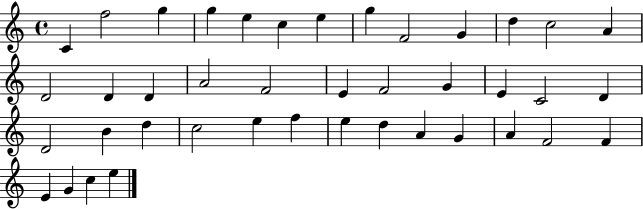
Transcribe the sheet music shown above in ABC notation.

X:1
T:
M:C
L:1/8
K:C
C2 f4 g2 | g2 e2 c2 e2 | g2 F4 G2 | d2 c4 A2 |
D4 D2 D2 | A4 F4 | E2 F4 G2 | E2 C4 D2 |
D4 B2 d2 | c4 e2 f2 | e2 d2 A2 G2 | A2 F4 F2 |
E2 G2 c2 e2 |]